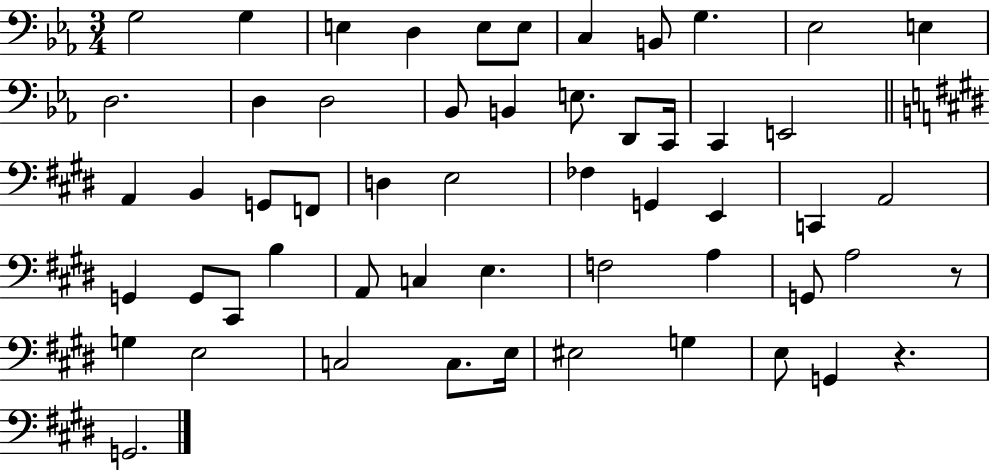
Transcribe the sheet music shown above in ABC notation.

X:1
T:
M:3/4
L:1/8
K:Eb clef=bass
G,4 G,2 | =E,2 D,2 =E, =E, | C,2 =B,, G,3 | E,4 =E,2 |
D,6 | D,2 D,4 | B,, =B,,2 =E,3/2 D,, C,,/2 | C,,2 =E,,4 ||
K:E clef=bass
A,,2 B,,2 =G,, =F,, | =D,2 E,4 | _F,2 =G,,2 E,,2 | =C,,2 A,,4 |
=G,,2 =G,, C,, B,2 | A,, =C,2 E,3 | =F,4 A,2 | =G,, A,4 z |
=G,2 E,4 | =C,4 =C,3/2 E,/2 | ^E,4 =G,2 | E, =G,,2 z3 |
=G,,6 |]